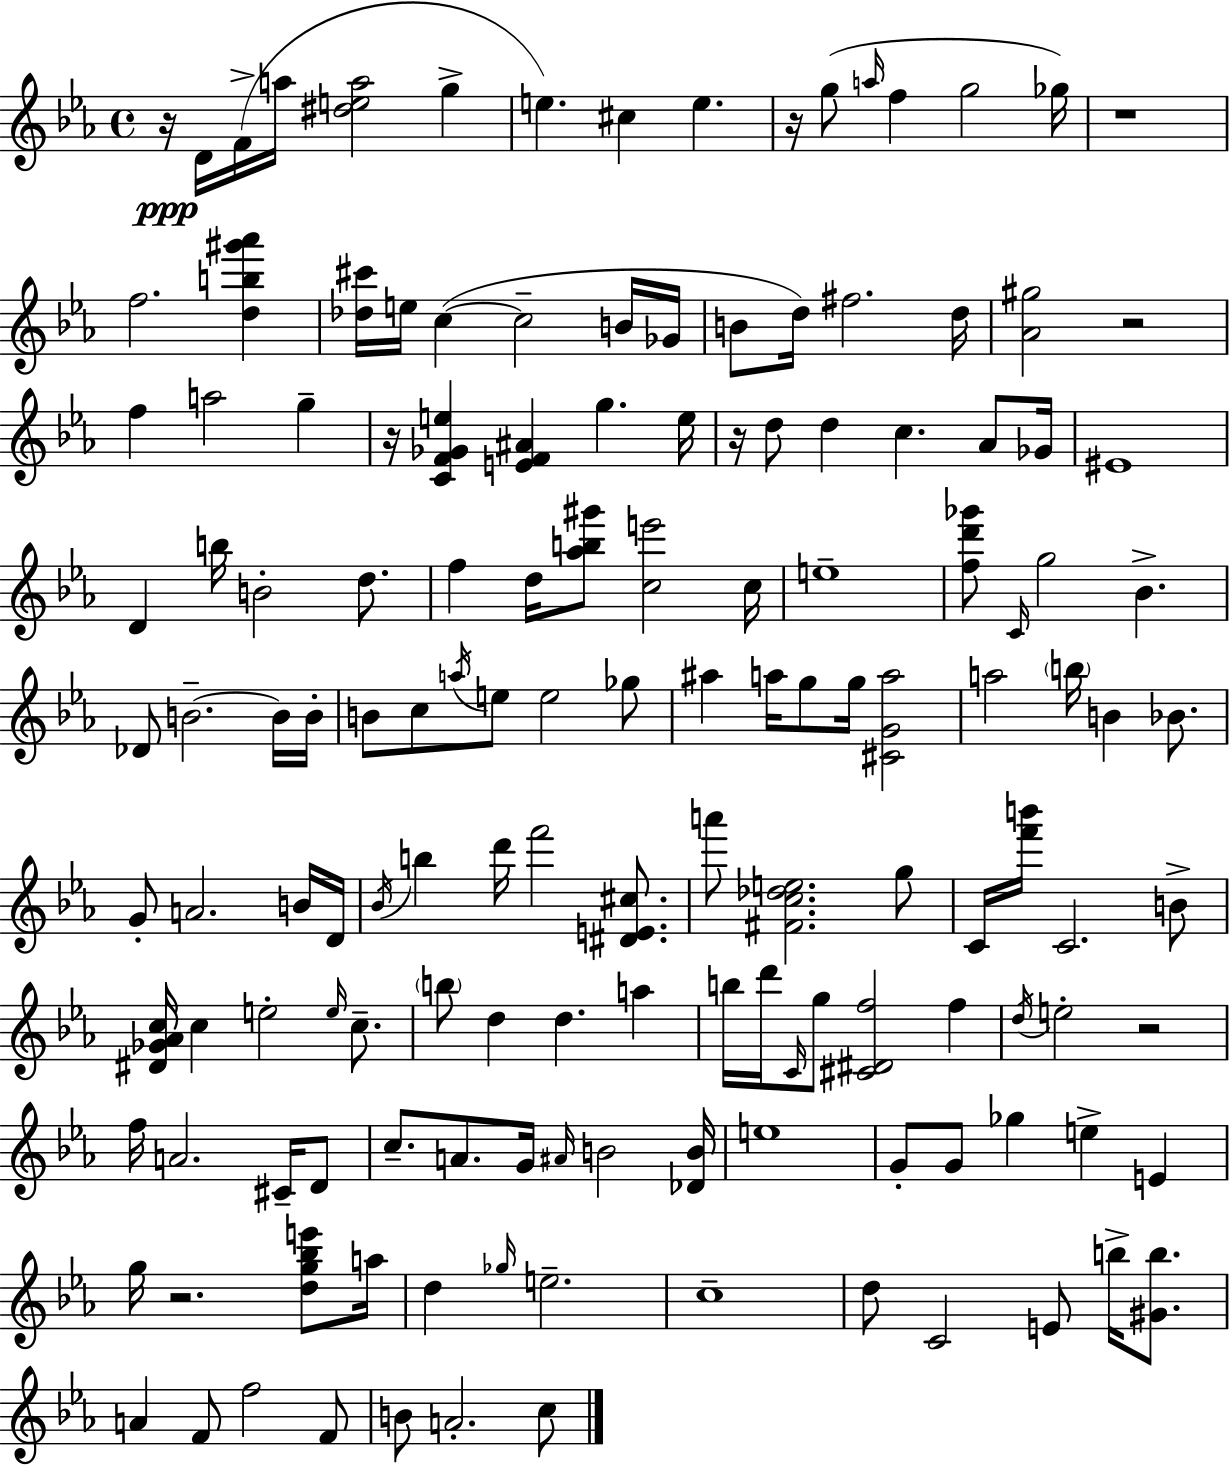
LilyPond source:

{
  \clef treble
  \time 4/4
  \defaultTimeSignature
  \key ees \major
  r16\ppp d'16 f'16->( a''16 <dis'' e'' a''>2 g''4-> | e''4.) cis''4 e''4. | r16 g''8( \grace { a''16 } f''4 g''2 ges''16) | r1 | \break f''2. <d'' b'' gis''' aes'''>4 | <des'' cis'''>16 e''16 c''4~( c''2-- b'16 ges'16 | b'8 d''16) fis''2. d''16 | <aes' gis''>2 r2 | \break f''4 a''2 g''4-- | r16 <c' f' ges' e''>4 <e' f' ais'>4 g''4. e''16 | r16 d''8 d''4 c''4. aes'8 ges'16 | eis'1 | \break d'4 b''16 b'2-. d''8. | f''4 d''16 <aes'' b'' gis'''>8 <c'' e'''>2 c''16 | e''1-- | <f'' d''' ges'''>8 \grace { c'16 } g''2 bes'4.-> | \break des'8 b'2.--~ b'16 b'16-. | b'8 c''8 \acciaccatura { a''16 } e''8 e''2 ges''8 | ais''4 a''16 g''8 g''16 <cis' g' a''>2 | a''2 \parenthesize b''16 b'4 bes'8. | \break g'8-. a'2. b'16 d'16 | \acciaccatura { bes'16 } b''4 d'''16 f'''2 <dis' e' cis''>8. | a'''8 <fis' c'' des'' e''>2. g''8 | c'16 <f''' b'''>16 c'2. b'8-> | \break <dis' ges' aes' c''>16 c''4 e''2-. \grace { e''16 } c''8.-- | \parenthesize b''8 d''4 d''4. a''4 | b''16 d'''16 \grace { c'16 } g''8 <cis' dis' f''>2 f''4 | \acciaccatura { d''16 } e''2-. r2 | \break f''16 a'2. cis'16-- d'8 | c''8.-- a'8. g'16 \grace { ais'16 } b'2 <des' b'>16 | e''1 | g'8-. g'8 ges''4 e''4-> e'4 | \break g''16 r2. <d'' g'' bes'' e'''>8 a''16 | d''4 \grace { ges''16 } e''2.-- | c''1-- | d''8 c'2 e'8 b''16-> <gis' b''>8. | \break a'4 f'8 f''2 f'8 | b'8 a'2.-. c''8 | \bar "|."
}